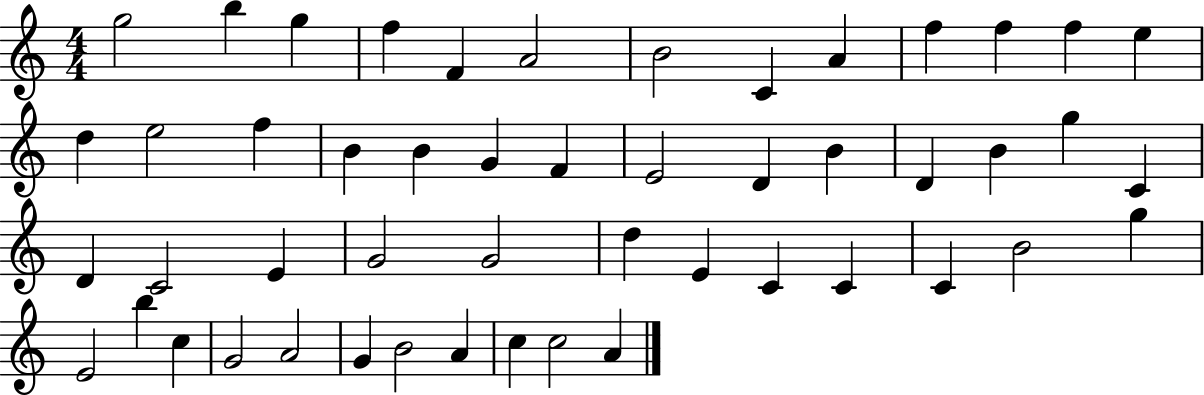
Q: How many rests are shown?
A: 0